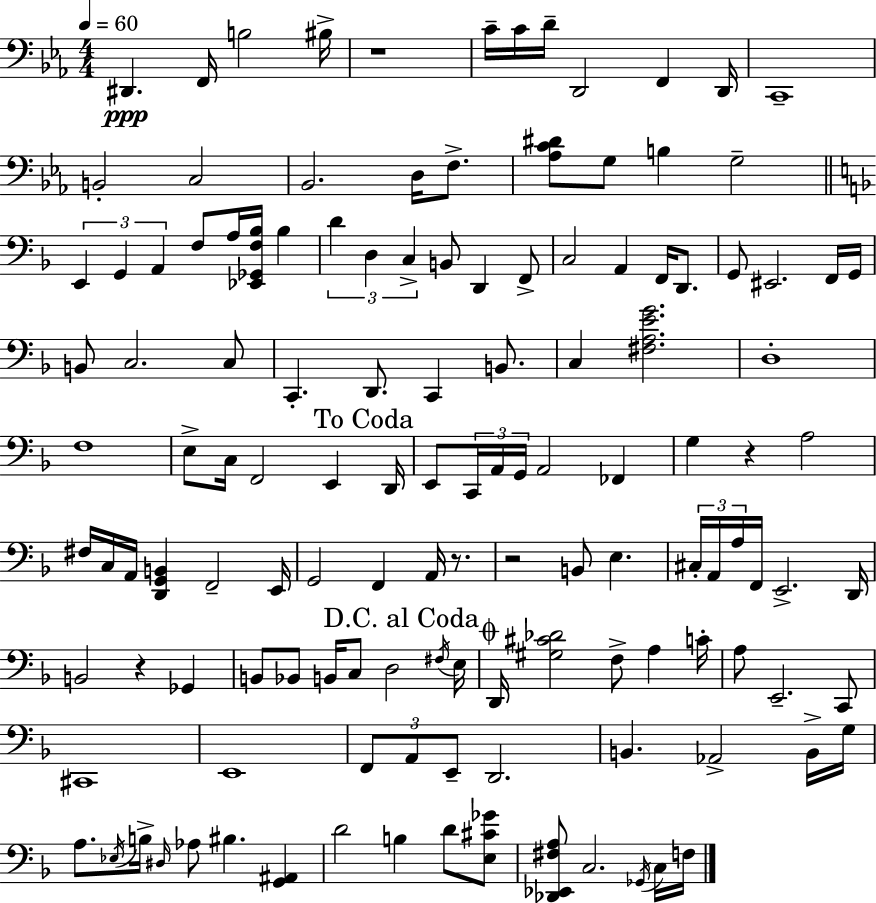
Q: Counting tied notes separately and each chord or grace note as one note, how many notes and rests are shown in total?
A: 130